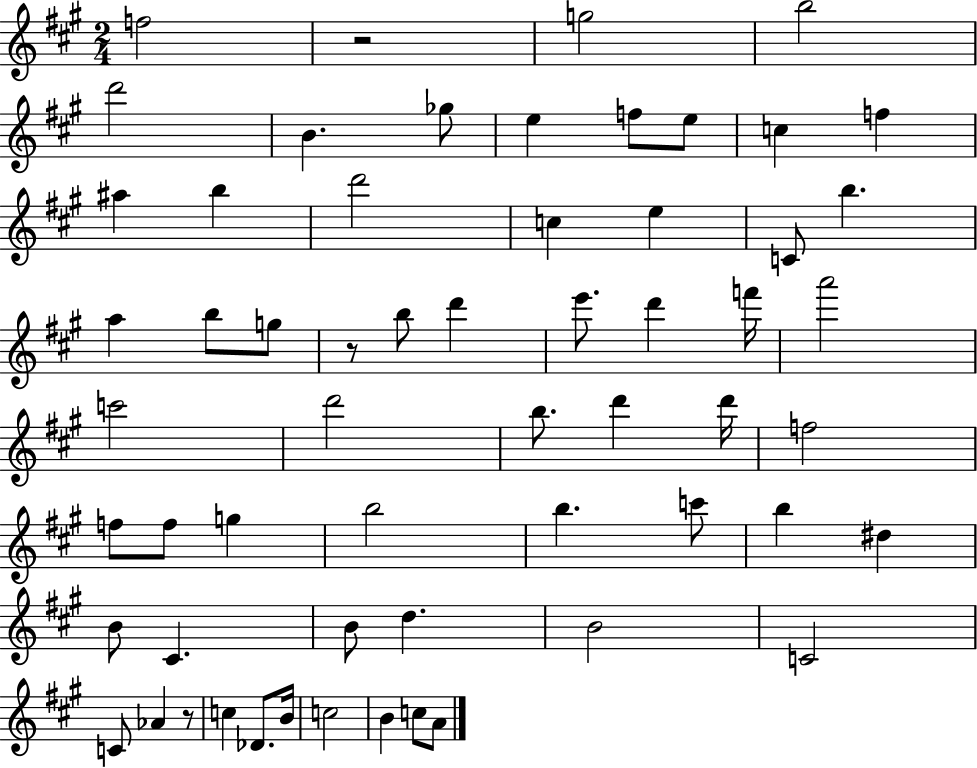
{
  \clef treble
  \numericTimeSignature
  \time 2/4
  \key a \major
  f''2 | r2 | g''2 | b''2 | \break d'''2 | b'4. ges''8 | e''4 f''8 e''8 | c''4 f''4 | \break ais''4 b''4 | d'''2 | c''4 e''4 | c'8 b''4. | \break a''4 b''8 g''8 | r8 b''8 d'''4 | e'''8. d'''4 f'''16 | a'''2 | \break c'''2 | d'''2 | b''8. d'''4 d'''16 | f''2 | \break f''8 f''8 g''4 | b''2 | b''4. c'''8 | b''4 dis''4 | \break b'8 cis'4. | b'8 d''4. | b'2 | c'2 | \break c'8 aes'4 r8 | c''4 des'8. b'16 | c''2 | b'4 c''8 a'8 | \break \bar "|."
}